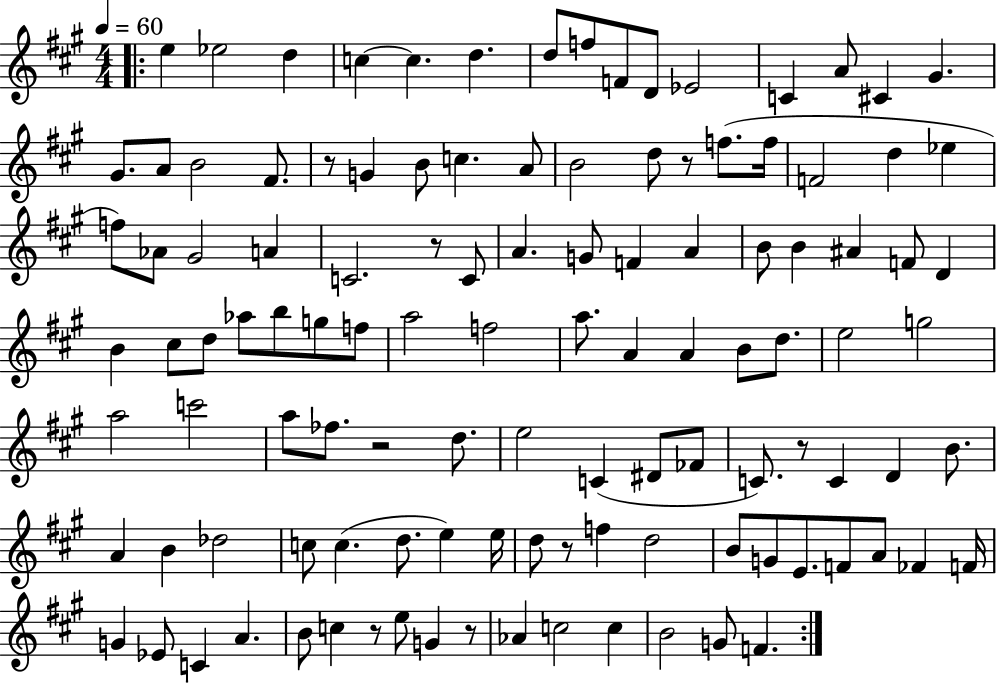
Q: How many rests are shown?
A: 8